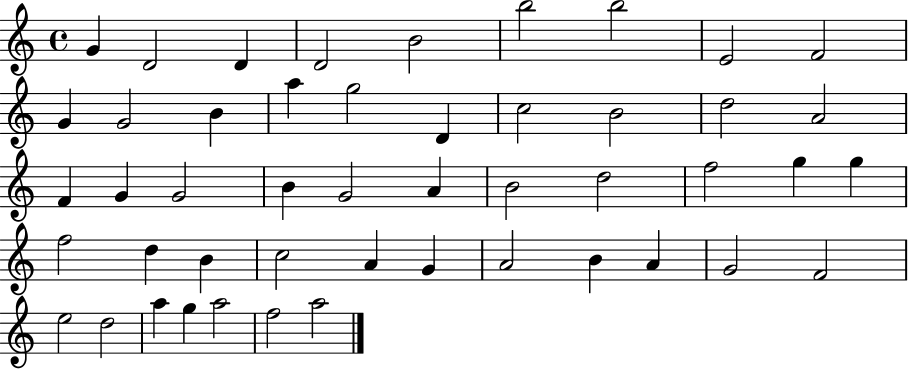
G4/q D4/h D4/q D4/h B4/h B5/h B5/h E4/h F4/h G4/q G4/h B4/q A5/q G5/h D4/q C5/h B4/h D5/h A4/h F4/q G4/q G4/h B4/q G4/h A4/q B4/h D5/h F5/h G5/q G5/q F5/h D5/q B4/q C5/h A4/q G4/q A4/h B4/q A4/q G4/h F4/h E5/h D5/h A5/q G5/q A5/h F5/h A5/h